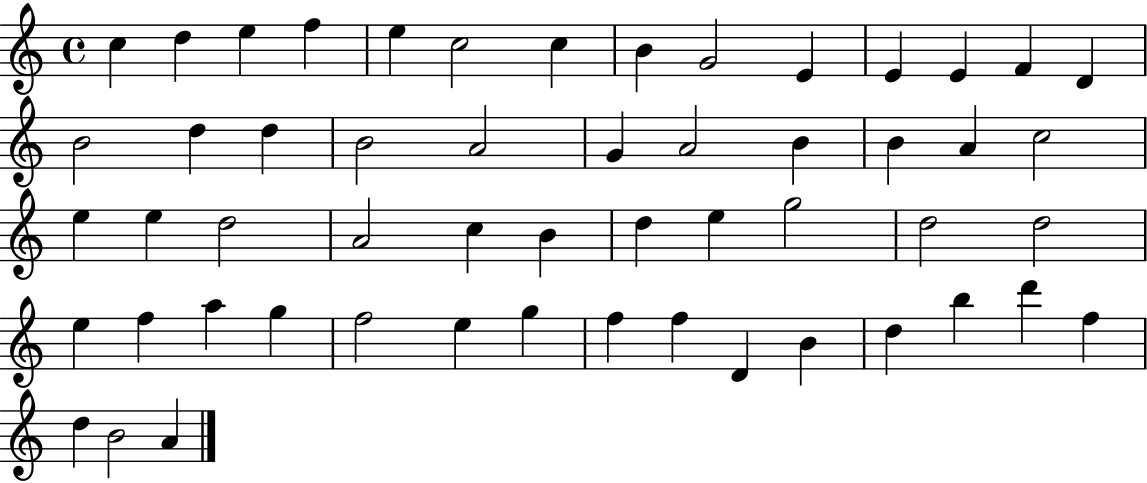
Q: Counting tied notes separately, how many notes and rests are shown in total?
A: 54